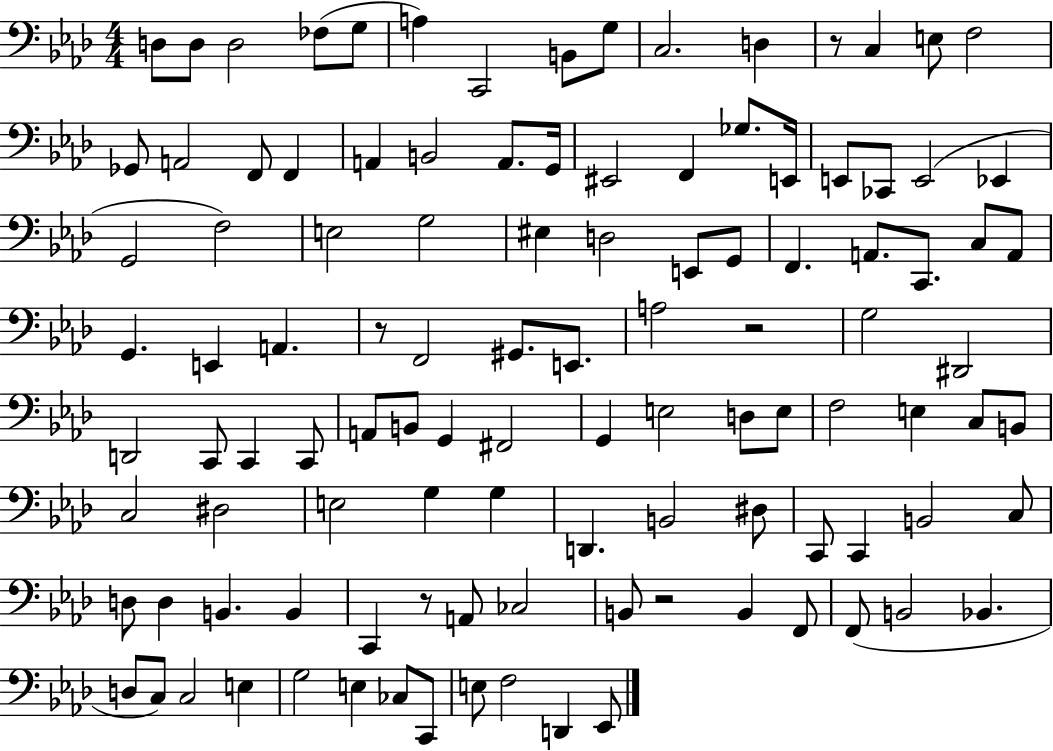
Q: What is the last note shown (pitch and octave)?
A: Eb2